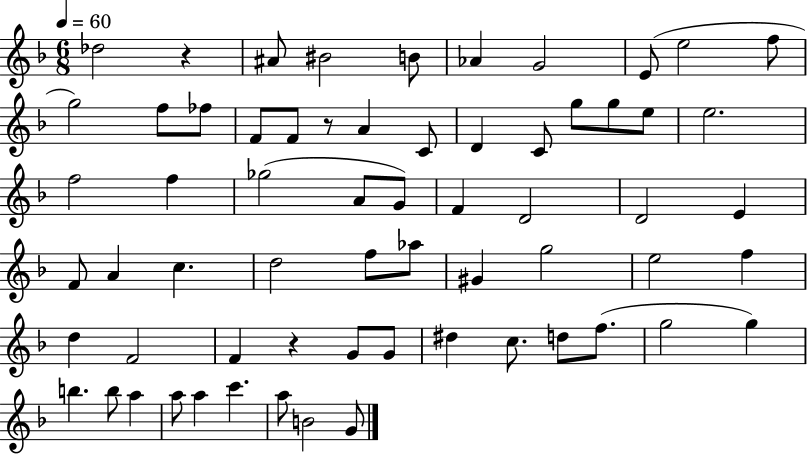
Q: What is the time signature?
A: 6/8